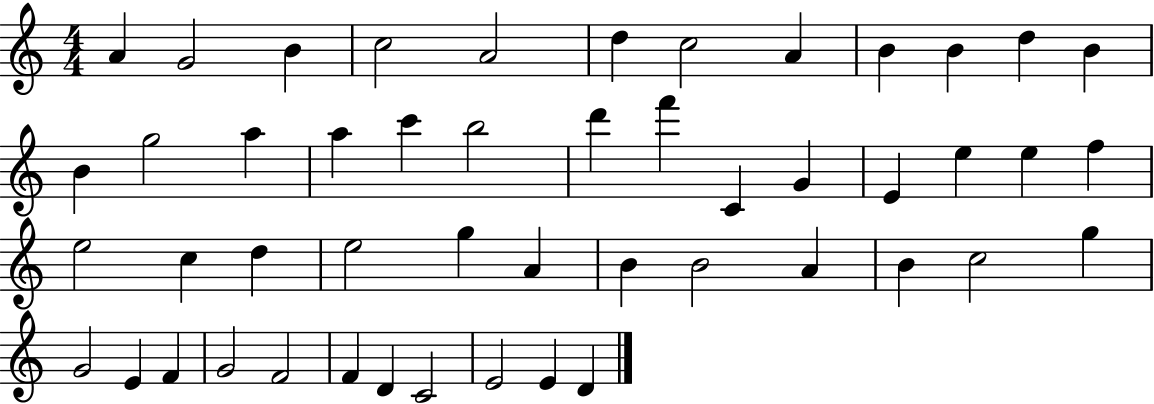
{
  \clef treble
  \numericTimeSignature
  \time 4/4
  \key c \major
  a'4 g'2 b'4 | c''2 a'2 | d''4 c''2 a'4 | b'4 b'4 d''4 b'4 | \break b'4 g''2 a''4 | a''4 c'''4 b''2 | d'''4 f'''4 c'4 g'4 | e'4 e''4 e''4 f''4 | \break e''2 c''4 d''4 | e''2 g''4 a'4 | b'4 b'2 a'4 | b'4 c''2 g''4 | \break g'2 e'4 f'4 | g'2 f'2 | f'4 d'4 c'2 | e'2 e'4 d'4 | \break \bar "|."
}